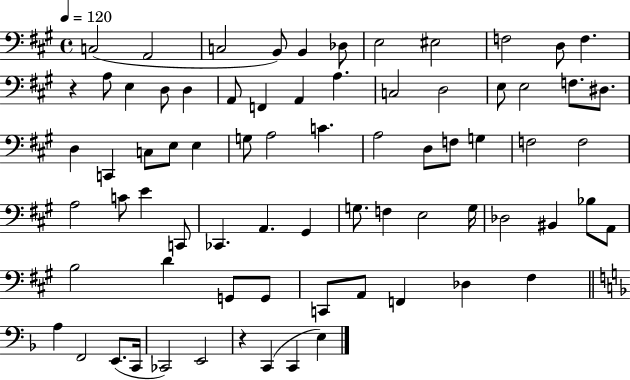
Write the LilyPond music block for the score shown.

{
  \clef bass
  \time 4/4
  \defaultTimeSignature
  \key a \major
  \tempo 4 = 120
  c2( a,2 | c2 b,8) b,4 des8 | e2 eis2 | f2 d8 f4. | \break r4 a8 e4 d8 d4 | a,8 f,4 a,4 a4. | c2 d2 | e8 e2 f8. dis8. | \break d4 c,4 c8 e8 e4 | g8 a2 c'4. | a2 d8 f8 g4 | f2 f2 | \break a2 c'8 e'4 c,8 | ces,4. a,4. gis,4 | g8. f4 e2 g16 | des2 bis,4 bes8 a,8 | \break b2 d'4 g,8 g,8 | c,8 a,8 f,4 des4 fis4 | \bar "||" \break \key d \minor a4 f,2 e,8.( c,16 | ces,2) e,2 | r4 c,4( c,4 e4) | \bar "|."
}